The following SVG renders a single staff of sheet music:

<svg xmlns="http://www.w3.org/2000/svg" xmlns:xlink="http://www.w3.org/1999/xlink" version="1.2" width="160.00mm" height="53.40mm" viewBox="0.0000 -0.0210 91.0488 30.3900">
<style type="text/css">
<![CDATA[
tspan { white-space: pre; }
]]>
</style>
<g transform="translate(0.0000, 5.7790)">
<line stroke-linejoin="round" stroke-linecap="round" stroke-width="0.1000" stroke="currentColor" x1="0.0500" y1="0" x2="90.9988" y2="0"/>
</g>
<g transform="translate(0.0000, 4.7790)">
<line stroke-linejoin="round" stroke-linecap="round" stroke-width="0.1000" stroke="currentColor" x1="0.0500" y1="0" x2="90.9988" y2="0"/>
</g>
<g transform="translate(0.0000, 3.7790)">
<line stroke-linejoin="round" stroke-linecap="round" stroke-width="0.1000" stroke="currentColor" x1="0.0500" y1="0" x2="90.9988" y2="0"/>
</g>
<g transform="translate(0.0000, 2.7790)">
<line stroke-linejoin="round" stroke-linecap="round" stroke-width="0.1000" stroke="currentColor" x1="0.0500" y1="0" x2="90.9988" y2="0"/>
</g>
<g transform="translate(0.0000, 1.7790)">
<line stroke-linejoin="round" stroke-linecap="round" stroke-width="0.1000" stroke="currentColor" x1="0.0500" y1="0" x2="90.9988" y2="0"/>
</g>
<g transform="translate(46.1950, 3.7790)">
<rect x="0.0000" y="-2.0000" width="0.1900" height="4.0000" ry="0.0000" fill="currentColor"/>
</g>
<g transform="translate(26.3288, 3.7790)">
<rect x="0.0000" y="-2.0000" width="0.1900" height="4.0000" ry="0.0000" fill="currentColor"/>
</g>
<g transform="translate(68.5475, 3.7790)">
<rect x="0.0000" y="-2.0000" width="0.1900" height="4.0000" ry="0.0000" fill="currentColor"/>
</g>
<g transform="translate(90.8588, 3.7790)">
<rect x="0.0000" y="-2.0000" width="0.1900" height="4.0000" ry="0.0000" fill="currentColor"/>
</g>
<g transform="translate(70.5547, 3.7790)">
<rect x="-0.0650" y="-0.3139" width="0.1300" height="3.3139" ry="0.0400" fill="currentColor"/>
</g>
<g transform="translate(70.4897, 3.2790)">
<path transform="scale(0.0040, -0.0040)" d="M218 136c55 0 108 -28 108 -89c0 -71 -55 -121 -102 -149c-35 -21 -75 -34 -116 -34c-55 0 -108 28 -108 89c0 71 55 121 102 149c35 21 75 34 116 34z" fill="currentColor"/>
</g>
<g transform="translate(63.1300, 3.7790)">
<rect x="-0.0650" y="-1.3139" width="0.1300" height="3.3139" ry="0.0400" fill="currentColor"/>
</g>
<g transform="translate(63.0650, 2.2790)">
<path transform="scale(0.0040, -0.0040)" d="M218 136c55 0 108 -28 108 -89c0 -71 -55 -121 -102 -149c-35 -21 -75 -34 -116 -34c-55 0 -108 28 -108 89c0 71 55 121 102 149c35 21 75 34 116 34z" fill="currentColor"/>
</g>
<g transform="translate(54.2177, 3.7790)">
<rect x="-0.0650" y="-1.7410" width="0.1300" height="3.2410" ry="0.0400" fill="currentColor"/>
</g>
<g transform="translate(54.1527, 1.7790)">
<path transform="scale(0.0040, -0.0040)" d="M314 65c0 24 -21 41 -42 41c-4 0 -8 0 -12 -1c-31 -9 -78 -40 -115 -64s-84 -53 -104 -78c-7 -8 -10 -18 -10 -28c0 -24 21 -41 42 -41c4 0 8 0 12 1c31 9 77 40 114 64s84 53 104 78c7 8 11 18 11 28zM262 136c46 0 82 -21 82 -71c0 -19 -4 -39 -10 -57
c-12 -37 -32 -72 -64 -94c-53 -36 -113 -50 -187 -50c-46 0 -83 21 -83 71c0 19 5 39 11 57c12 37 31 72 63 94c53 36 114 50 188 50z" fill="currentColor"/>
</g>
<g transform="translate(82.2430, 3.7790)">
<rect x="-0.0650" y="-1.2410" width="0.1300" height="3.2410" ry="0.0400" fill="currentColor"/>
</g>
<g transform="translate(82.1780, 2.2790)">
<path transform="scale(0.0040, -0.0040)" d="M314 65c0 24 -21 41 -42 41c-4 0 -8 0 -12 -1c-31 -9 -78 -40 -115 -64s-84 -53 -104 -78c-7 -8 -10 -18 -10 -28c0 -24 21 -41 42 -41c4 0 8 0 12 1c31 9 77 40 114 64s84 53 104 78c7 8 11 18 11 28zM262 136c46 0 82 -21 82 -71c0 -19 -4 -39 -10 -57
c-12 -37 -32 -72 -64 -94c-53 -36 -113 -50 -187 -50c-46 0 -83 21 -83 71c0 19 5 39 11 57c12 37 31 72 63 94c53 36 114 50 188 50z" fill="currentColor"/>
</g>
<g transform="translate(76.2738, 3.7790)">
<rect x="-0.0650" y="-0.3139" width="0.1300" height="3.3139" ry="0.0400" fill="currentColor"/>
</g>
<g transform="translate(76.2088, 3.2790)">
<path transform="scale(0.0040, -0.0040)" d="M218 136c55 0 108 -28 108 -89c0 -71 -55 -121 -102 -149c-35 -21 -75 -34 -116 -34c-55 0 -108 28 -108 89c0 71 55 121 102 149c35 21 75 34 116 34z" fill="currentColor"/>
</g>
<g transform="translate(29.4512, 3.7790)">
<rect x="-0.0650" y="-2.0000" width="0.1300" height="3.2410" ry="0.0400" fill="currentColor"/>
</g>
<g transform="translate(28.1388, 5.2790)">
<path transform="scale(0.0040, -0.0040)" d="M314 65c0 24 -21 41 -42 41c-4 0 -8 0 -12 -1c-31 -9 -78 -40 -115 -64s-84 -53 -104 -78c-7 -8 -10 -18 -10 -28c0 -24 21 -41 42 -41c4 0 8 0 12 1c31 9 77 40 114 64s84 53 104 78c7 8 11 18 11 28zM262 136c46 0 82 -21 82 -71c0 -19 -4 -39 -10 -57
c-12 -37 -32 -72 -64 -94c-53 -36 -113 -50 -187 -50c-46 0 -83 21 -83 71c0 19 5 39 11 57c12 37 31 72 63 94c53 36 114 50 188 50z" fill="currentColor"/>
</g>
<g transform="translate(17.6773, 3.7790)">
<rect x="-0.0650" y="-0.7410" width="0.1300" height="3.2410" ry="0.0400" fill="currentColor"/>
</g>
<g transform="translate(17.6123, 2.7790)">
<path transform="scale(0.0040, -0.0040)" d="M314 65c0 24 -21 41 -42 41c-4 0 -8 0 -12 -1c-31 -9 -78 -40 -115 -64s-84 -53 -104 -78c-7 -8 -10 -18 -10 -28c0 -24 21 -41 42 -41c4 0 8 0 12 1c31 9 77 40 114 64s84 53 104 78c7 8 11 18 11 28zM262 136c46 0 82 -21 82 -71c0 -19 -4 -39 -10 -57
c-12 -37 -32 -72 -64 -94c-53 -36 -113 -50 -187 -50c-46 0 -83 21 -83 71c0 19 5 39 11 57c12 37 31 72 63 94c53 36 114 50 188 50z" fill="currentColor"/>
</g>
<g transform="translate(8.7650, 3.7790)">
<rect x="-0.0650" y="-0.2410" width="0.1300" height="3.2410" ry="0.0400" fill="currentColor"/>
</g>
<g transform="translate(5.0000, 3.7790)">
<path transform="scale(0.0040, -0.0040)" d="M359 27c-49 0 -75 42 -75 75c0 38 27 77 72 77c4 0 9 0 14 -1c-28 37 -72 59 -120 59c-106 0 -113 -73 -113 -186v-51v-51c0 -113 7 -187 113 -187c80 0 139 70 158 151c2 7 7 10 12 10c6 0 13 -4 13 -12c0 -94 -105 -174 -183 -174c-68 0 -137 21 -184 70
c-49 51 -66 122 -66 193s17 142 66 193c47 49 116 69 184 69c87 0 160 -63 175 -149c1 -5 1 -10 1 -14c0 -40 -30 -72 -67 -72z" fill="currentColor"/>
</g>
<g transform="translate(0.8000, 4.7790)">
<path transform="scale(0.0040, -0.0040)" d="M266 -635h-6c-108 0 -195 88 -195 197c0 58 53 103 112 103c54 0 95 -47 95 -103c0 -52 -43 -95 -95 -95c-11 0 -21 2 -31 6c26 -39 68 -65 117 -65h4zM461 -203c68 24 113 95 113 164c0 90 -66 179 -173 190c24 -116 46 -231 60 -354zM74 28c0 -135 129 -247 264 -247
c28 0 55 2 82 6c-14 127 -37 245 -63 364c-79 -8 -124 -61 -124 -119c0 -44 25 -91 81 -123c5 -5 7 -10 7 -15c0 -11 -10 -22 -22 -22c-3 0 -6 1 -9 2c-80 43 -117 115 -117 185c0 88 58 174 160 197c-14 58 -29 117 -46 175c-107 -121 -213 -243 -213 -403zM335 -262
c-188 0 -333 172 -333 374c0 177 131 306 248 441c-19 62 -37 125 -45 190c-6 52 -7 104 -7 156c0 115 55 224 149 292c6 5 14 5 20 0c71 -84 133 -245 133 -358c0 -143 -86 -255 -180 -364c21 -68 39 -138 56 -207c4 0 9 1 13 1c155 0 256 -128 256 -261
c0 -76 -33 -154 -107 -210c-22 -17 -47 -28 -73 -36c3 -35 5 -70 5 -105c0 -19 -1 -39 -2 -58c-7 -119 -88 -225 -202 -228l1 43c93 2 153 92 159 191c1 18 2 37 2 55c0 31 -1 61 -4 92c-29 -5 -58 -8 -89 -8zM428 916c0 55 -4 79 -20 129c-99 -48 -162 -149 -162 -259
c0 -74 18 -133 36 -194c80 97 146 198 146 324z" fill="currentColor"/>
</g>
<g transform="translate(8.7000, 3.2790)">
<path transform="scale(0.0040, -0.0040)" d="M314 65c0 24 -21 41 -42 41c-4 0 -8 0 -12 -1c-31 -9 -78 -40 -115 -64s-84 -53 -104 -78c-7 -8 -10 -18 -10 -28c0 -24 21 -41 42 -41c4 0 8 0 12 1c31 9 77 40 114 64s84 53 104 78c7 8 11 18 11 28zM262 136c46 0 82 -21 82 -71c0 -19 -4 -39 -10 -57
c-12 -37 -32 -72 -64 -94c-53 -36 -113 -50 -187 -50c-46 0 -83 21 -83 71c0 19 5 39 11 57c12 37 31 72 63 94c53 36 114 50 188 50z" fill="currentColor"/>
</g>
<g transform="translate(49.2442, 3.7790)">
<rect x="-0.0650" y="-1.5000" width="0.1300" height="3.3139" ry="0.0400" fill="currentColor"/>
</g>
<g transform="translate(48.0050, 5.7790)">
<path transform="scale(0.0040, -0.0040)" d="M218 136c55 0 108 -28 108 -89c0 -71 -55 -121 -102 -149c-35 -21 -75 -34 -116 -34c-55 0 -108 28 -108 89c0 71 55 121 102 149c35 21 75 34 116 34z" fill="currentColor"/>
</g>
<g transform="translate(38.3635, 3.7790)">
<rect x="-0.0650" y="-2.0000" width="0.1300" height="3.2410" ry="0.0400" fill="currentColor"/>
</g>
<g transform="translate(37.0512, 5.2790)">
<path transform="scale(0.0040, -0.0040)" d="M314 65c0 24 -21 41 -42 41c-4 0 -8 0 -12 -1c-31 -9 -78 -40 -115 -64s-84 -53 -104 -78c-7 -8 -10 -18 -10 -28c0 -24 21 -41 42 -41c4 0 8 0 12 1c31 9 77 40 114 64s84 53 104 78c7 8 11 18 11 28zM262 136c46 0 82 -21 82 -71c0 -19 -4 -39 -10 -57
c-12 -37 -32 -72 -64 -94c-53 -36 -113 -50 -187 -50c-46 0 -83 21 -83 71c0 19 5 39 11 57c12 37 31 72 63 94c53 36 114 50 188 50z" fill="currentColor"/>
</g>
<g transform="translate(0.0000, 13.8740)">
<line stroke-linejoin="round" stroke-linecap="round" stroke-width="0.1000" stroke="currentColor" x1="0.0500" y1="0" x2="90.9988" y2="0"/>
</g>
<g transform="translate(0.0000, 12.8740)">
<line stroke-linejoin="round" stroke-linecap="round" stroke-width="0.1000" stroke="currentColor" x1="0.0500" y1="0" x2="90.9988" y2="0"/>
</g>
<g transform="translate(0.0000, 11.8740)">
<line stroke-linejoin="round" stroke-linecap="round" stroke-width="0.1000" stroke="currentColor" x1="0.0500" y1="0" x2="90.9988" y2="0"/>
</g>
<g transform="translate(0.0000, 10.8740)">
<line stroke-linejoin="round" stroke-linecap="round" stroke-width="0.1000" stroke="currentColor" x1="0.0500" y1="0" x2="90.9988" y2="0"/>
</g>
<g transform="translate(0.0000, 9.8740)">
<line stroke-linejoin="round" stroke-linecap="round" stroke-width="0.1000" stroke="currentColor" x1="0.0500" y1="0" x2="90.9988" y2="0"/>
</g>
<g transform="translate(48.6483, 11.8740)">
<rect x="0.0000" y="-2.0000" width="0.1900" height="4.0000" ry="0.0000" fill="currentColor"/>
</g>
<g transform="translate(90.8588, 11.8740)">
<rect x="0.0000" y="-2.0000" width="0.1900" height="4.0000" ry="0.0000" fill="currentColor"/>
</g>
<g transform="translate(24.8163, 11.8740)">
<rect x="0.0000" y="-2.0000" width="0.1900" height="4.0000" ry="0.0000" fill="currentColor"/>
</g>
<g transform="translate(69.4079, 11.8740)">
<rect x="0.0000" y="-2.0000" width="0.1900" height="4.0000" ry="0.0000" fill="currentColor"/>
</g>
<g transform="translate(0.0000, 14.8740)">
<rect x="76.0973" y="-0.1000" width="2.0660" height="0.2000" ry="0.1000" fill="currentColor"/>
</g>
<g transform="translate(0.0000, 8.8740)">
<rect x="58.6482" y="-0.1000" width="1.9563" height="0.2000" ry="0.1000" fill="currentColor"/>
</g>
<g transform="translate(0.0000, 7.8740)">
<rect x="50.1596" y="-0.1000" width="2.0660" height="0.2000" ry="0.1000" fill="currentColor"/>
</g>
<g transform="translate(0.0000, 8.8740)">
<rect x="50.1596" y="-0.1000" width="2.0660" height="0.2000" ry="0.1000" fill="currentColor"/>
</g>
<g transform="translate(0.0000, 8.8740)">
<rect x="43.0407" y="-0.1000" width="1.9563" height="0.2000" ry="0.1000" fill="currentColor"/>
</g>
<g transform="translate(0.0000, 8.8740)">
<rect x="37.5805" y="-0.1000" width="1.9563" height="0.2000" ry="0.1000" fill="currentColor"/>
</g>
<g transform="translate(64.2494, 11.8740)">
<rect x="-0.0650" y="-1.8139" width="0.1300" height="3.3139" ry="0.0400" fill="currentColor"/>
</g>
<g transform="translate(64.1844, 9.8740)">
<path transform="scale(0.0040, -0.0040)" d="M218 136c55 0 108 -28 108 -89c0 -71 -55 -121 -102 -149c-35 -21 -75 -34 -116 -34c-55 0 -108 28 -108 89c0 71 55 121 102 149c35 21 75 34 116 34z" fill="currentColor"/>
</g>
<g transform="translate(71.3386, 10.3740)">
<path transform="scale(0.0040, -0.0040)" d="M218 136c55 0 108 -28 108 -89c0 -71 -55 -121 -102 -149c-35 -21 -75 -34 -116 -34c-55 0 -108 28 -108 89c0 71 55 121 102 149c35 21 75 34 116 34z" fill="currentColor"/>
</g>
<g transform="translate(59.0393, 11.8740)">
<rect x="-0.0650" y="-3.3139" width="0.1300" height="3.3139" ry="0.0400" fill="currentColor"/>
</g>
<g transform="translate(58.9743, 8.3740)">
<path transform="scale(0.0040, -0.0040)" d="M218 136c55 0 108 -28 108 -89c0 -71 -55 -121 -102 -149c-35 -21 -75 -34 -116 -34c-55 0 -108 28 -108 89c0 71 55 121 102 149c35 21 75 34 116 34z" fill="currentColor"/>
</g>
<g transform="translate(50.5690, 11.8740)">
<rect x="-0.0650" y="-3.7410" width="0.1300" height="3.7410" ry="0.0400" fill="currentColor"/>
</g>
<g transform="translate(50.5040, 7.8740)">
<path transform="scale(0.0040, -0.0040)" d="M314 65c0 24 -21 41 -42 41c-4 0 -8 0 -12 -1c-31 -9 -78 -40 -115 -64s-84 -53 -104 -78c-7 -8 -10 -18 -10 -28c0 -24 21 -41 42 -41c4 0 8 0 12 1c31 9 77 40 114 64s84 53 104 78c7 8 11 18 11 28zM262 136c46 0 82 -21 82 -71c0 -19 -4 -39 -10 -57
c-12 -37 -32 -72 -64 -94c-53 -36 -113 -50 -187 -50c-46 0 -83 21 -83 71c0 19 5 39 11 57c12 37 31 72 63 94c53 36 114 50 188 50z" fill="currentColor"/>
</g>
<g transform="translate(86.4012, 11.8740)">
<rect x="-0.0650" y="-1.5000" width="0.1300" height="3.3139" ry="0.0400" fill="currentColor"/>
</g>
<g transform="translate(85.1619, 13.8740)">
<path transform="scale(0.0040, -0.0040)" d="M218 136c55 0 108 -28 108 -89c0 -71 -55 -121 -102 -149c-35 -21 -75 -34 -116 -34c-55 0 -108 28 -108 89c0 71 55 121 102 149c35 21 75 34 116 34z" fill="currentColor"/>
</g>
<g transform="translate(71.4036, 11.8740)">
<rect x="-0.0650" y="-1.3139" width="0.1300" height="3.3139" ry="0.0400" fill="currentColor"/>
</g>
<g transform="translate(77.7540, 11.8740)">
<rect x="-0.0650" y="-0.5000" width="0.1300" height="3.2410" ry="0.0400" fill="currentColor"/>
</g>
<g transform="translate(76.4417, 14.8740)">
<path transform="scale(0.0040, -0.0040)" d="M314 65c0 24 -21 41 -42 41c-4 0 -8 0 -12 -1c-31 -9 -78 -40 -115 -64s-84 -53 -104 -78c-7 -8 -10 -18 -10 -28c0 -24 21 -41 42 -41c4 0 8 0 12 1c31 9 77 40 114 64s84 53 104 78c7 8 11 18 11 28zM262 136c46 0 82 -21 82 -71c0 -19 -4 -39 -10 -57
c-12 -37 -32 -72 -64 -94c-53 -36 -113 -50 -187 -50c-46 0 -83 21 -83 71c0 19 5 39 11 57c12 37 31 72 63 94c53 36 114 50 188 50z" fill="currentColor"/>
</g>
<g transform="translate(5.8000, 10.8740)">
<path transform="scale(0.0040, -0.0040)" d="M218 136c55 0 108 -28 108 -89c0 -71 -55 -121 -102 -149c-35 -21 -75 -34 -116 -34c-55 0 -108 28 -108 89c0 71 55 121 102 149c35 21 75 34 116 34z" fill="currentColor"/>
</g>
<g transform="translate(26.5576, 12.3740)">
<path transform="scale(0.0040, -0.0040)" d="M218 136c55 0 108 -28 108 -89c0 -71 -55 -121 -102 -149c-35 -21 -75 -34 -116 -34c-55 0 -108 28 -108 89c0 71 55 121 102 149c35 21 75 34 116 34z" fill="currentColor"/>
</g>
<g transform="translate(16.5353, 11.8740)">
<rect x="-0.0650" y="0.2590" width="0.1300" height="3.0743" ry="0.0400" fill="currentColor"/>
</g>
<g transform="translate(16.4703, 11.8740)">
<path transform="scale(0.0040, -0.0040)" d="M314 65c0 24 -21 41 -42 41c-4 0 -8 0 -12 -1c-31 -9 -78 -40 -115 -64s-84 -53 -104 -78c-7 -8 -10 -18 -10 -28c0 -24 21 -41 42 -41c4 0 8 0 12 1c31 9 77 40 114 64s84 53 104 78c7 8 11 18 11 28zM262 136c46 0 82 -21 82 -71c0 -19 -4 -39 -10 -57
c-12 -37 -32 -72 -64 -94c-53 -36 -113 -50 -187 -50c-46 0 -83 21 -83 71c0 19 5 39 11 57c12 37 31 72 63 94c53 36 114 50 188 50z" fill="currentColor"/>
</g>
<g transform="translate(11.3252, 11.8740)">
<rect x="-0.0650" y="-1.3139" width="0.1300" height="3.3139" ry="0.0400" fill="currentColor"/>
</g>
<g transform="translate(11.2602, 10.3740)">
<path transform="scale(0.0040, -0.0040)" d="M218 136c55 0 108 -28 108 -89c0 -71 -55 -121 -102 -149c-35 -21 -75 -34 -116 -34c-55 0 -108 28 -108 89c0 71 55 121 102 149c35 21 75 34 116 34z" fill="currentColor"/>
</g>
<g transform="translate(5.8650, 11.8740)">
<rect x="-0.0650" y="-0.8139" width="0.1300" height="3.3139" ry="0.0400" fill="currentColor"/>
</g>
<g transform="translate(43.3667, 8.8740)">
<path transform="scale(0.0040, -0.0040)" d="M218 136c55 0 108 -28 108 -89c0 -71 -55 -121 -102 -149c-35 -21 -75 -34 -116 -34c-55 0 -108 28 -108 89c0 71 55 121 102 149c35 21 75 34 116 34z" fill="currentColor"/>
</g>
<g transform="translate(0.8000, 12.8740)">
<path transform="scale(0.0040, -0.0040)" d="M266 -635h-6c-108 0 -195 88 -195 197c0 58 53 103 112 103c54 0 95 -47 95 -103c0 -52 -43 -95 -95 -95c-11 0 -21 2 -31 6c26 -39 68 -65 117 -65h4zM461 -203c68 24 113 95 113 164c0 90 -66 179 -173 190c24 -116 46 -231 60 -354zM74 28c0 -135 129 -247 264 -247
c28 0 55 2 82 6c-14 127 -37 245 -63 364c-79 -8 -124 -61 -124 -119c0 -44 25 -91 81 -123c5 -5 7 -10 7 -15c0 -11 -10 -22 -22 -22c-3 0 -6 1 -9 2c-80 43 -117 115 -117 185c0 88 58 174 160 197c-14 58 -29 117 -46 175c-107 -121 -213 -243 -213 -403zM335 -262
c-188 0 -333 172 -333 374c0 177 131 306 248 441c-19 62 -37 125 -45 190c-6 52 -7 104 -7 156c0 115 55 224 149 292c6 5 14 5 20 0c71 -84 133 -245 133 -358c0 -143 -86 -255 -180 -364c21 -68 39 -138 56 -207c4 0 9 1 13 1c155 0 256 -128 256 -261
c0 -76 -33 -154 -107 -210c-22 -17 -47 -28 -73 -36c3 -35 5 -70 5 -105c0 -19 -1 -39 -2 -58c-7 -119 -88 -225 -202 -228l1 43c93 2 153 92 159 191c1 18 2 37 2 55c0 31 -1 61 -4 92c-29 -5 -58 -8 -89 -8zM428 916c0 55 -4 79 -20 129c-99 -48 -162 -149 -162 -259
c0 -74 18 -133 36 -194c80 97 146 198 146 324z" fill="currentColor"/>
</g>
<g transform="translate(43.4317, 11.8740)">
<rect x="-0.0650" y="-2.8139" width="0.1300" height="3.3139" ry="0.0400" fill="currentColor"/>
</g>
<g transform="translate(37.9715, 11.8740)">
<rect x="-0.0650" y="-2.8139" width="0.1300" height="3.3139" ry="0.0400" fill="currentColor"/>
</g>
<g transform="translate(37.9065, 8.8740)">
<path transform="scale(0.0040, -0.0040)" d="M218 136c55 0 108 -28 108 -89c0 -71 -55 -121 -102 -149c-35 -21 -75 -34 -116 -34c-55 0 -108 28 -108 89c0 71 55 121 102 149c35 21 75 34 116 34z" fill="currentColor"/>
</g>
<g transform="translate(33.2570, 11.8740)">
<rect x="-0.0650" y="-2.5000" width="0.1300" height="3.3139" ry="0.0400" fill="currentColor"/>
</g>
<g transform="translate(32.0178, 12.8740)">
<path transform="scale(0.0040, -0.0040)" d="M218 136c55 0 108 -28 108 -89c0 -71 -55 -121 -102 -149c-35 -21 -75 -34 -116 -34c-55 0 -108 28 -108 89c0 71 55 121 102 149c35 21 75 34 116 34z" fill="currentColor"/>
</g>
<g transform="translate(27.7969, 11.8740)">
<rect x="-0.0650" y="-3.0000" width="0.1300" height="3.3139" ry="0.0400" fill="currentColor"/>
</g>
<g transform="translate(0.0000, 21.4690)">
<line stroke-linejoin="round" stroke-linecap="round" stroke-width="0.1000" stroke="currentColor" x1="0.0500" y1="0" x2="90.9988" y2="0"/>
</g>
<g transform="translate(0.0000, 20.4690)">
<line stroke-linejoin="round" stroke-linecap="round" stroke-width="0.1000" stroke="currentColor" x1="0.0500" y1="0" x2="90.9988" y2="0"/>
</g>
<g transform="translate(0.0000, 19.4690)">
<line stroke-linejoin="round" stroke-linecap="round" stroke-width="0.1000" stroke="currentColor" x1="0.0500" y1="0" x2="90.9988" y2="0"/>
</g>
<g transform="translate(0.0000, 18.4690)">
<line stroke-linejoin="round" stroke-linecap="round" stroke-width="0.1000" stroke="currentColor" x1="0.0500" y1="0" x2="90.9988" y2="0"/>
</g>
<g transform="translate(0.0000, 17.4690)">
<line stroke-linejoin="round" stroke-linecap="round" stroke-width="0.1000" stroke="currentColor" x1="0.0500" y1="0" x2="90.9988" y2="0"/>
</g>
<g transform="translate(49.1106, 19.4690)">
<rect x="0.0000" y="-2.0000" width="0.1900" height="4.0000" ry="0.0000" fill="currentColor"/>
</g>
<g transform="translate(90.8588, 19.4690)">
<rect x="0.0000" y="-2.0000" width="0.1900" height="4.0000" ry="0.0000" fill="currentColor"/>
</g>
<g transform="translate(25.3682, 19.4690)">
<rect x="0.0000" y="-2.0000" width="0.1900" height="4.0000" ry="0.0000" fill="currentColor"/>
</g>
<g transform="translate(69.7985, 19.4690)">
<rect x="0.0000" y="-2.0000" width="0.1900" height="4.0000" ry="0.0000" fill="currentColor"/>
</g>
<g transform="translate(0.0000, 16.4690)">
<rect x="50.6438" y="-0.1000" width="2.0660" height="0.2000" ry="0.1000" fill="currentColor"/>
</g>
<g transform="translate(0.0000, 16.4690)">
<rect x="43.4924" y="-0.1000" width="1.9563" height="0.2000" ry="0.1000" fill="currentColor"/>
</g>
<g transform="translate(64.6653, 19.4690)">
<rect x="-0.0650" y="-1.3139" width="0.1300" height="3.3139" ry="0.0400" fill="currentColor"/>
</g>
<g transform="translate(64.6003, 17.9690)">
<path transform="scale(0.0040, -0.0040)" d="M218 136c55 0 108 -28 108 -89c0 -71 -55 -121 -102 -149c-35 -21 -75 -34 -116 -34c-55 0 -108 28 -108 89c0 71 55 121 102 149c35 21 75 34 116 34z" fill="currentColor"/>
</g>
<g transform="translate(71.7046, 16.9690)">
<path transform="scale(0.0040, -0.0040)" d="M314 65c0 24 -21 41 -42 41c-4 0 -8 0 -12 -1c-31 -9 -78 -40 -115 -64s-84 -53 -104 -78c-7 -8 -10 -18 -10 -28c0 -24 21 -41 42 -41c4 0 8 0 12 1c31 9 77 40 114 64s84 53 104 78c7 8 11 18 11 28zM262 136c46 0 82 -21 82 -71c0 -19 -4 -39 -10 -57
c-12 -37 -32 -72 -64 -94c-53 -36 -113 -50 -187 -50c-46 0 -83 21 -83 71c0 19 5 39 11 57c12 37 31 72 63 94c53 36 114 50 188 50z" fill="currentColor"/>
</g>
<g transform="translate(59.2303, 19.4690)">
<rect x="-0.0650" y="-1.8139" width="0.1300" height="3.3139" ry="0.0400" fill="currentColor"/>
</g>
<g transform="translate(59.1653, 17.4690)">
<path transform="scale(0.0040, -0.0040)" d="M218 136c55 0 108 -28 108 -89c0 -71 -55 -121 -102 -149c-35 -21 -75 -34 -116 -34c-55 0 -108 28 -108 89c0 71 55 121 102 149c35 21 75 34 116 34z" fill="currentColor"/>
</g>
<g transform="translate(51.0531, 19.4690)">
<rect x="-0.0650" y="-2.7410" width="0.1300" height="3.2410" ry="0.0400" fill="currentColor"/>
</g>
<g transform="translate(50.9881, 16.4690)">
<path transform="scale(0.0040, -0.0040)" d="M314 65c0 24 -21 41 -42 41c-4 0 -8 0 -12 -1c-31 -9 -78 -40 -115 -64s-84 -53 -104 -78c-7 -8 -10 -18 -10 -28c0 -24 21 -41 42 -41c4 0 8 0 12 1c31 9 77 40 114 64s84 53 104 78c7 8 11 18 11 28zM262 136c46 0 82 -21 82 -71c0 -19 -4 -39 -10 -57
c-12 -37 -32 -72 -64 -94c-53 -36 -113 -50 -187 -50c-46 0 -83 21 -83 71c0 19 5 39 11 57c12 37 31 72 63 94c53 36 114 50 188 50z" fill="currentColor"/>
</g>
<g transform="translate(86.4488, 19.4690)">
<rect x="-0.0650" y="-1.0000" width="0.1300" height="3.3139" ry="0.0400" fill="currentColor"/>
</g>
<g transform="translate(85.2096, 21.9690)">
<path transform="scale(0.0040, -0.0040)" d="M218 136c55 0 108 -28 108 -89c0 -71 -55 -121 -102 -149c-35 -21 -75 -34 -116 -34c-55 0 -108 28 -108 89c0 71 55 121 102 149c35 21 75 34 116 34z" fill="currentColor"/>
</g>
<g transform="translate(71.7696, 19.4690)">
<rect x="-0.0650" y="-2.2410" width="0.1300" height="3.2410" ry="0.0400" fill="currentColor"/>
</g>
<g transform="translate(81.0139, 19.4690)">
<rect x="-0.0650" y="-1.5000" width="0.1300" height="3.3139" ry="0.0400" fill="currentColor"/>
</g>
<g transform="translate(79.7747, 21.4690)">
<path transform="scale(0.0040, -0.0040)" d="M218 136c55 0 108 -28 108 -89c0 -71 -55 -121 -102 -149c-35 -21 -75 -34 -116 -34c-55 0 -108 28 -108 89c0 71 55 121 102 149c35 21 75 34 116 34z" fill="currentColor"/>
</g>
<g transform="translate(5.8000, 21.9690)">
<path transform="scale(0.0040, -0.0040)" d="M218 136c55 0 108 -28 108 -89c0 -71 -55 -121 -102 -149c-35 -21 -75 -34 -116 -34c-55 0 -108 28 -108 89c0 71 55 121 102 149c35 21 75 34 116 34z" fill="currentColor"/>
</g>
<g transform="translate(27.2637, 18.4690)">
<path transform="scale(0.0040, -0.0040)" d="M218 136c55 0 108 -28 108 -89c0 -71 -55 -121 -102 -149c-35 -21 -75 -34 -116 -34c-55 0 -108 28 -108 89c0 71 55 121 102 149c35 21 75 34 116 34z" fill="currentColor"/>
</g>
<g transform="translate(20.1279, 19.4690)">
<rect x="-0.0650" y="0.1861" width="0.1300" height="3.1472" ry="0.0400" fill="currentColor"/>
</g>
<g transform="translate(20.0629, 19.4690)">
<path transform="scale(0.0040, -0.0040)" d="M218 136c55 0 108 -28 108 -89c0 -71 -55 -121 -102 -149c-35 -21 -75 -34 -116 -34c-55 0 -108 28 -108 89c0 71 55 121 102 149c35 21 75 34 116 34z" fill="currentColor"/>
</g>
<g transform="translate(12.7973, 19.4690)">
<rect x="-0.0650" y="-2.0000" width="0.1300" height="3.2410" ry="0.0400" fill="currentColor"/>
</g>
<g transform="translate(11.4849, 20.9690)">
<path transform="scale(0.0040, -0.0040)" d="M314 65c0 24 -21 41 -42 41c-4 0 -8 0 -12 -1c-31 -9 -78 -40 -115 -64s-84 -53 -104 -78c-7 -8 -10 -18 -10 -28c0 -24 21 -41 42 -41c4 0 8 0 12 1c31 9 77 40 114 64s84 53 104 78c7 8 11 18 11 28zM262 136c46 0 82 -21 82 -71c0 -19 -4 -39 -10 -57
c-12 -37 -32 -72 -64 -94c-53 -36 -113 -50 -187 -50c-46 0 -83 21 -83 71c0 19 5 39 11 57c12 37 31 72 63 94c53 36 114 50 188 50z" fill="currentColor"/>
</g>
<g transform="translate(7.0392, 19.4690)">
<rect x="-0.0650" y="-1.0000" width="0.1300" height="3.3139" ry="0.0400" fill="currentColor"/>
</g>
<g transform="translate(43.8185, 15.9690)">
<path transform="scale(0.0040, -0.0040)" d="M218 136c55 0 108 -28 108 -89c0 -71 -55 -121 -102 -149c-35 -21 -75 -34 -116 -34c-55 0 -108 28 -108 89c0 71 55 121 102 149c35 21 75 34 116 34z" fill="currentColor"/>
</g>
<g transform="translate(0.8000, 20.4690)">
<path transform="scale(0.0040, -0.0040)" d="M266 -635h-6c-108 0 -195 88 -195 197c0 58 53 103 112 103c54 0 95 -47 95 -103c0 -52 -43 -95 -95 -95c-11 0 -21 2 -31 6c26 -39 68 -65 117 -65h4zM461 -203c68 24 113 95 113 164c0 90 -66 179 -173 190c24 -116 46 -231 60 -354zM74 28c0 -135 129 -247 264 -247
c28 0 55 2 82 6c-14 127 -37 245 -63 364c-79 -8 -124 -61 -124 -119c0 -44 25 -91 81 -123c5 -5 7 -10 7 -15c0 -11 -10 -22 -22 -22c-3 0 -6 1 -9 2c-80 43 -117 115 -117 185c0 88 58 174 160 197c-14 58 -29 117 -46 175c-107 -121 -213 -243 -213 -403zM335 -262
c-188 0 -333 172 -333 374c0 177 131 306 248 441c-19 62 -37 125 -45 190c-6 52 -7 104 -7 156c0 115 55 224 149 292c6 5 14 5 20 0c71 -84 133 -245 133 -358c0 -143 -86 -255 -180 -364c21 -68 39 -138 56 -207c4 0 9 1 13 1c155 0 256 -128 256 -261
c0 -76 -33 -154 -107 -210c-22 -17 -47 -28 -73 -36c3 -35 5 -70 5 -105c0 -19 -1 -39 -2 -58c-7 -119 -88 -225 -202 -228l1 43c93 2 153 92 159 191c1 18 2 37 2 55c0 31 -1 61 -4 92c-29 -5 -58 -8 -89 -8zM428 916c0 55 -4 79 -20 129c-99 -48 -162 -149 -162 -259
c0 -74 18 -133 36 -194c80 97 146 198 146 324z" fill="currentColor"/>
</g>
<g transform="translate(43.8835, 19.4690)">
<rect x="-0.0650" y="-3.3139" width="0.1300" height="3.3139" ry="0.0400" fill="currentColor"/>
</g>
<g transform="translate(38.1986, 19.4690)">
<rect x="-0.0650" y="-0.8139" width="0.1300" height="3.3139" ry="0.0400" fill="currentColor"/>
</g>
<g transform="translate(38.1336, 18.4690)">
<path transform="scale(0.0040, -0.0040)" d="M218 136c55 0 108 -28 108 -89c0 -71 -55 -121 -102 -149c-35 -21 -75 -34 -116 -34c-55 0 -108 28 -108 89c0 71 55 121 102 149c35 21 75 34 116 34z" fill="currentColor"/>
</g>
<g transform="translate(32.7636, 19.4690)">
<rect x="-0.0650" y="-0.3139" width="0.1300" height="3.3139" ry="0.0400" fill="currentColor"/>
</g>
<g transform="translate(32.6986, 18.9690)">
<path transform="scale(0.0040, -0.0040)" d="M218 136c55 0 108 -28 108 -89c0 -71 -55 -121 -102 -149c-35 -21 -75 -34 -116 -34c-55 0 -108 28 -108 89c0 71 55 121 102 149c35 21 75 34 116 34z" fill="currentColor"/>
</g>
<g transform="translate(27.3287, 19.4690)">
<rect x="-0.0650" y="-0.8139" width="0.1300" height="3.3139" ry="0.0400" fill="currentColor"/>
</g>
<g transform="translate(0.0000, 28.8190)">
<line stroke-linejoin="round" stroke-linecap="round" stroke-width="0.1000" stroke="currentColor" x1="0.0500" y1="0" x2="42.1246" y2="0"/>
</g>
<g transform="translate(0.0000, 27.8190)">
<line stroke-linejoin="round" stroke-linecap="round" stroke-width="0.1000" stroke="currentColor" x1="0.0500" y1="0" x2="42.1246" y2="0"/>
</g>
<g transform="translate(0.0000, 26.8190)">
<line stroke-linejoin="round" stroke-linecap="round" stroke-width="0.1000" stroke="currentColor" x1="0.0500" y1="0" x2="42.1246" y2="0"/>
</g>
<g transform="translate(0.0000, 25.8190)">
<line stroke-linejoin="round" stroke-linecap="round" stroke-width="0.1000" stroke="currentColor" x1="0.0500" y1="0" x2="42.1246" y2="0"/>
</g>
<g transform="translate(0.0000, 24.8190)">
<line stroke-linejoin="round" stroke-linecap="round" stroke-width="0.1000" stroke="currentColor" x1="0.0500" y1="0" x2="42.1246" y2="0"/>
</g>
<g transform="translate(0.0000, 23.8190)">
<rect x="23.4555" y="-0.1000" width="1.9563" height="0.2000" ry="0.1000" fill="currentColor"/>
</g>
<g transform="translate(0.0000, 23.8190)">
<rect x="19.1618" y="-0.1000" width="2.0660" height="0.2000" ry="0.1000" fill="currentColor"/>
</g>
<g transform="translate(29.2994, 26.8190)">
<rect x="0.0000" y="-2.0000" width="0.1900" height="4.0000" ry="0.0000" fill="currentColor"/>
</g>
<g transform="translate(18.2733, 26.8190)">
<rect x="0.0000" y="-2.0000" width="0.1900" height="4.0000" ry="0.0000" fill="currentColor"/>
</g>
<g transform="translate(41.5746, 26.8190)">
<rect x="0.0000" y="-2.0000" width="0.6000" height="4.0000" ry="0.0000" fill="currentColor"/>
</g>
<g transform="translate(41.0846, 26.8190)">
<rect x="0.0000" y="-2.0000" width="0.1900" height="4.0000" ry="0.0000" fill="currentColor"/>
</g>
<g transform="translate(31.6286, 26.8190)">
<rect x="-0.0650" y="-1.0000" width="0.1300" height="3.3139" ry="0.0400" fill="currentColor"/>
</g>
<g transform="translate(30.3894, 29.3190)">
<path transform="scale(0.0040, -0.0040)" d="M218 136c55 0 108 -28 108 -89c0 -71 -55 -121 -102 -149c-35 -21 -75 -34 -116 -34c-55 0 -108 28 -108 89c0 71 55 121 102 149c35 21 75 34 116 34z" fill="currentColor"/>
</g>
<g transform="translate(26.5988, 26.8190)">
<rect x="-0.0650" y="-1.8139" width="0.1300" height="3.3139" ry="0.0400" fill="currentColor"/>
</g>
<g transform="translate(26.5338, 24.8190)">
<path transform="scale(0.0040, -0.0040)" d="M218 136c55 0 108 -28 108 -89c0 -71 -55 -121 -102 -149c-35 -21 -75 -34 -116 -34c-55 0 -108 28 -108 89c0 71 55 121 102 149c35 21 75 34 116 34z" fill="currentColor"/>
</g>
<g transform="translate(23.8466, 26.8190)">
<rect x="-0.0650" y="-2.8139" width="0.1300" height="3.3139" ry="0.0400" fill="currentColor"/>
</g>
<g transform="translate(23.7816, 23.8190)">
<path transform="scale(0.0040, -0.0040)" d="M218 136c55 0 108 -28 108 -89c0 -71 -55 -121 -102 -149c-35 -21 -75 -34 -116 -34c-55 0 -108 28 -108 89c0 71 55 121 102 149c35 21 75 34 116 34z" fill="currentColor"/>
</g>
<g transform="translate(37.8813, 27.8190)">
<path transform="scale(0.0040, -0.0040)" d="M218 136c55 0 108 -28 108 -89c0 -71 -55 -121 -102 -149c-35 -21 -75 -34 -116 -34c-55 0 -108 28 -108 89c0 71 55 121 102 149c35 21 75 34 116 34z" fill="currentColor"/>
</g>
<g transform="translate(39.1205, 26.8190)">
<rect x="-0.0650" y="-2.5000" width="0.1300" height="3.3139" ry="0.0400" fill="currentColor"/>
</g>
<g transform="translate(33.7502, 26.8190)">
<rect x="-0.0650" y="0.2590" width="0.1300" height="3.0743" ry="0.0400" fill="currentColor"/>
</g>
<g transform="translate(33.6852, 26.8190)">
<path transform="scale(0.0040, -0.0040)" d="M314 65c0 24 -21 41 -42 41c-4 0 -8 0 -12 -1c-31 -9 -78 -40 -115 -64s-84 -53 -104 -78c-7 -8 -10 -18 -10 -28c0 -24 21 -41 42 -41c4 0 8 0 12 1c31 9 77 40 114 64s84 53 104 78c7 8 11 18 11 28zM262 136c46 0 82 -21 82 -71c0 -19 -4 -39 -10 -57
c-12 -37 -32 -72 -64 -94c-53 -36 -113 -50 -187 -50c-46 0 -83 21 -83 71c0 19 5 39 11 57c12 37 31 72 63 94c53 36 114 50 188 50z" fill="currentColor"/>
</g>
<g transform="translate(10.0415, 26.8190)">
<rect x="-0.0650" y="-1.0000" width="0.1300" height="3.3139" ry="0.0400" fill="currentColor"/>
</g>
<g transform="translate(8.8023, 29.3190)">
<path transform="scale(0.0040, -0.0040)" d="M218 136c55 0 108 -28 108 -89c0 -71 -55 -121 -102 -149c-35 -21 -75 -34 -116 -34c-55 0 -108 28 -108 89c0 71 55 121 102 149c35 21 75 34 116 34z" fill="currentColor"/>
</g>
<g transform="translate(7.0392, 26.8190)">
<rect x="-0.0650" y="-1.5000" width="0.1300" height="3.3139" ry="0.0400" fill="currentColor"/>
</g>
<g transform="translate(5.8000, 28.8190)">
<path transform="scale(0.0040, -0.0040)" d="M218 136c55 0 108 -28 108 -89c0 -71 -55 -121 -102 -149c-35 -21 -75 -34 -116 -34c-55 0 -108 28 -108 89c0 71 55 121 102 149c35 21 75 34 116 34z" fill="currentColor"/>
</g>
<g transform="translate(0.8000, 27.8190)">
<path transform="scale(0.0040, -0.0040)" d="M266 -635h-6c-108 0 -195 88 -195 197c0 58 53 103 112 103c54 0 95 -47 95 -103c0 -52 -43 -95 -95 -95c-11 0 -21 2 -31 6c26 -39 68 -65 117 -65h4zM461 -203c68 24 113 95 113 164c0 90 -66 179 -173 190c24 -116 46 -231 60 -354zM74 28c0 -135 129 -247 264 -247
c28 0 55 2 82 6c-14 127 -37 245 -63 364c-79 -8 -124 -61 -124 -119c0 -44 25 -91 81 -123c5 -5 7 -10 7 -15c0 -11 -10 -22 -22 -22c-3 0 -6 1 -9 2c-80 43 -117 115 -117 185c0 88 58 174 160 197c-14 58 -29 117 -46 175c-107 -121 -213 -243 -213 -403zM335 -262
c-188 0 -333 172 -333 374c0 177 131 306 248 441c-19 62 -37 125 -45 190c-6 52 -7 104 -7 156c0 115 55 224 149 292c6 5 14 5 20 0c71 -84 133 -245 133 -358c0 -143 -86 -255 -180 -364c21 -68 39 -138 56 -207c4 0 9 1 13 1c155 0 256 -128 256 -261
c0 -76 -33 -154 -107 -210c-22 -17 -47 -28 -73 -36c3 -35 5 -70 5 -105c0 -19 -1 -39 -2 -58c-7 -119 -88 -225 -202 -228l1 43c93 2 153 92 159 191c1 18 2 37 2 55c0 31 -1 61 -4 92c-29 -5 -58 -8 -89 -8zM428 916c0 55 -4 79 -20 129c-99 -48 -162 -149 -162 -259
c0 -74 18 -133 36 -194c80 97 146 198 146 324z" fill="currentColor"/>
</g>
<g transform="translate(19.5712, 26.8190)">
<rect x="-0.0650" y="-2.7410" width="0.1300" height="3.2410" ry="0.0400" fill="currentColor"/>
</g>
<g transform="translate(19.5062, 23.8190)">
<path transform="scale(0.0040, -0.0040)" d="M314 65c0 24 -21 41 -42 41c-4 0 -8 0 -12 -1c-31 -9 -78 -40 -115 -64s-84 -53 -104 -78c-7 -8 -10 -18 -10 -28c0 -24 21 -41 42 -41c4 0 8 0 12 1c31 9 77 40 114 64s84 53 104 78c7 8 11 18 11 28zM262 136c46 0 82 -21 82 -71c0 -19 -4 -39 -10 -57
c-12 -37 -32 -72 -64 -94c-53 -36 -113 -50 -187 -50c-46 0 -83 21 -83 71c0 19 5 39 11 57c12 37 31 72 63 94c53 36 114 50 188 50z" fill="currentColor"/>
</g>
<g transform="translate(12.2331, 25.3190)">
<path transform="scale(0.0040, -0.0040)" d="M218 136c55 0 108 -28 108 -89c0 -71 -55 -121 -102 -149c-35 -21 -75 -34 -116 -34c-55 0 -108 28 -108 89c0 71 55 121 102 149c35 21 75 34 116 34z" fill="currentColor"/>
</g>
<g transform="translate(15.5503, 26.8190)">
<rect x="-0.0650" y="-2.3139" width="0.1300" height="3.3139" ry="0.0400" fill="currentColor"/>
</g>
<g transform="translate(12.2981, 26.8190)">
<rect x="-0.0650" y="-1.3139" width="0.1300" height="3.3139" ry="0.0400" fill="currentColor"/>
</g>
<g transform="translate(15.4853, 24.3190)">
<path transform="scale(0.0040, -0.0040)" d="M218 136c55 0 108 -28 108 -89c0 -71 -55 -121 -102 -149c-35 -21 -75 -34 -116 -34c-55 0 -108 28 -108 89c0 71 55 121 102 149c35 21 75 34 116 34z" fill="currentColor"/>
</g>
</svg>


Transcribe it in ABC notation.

X:1
T:
M:C
L:1/8
K:C
c4 d4 | F4 F4 | E2 f4 e2 | c2 c2 e4 |
d2 e2 B4 | A2 G2 a2 a2 | c'4 b2 f2 | e2 C4 E2 |
D2 F4 B2 | d2 c2 d2 b2 | a4 f2 e2 | g4 E2 D2 |
E2 D2 e2 g2 | a4 a2 f2 | D2 B4 G2 |]